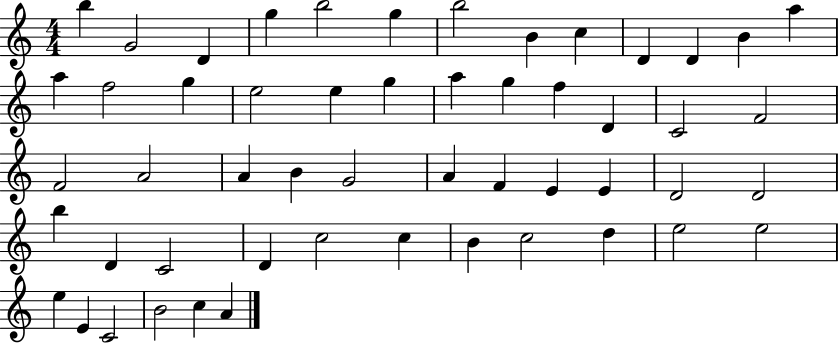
X:1
T:
M:4/4
L:1/8
K:C
b2 G4 D2 | g2 b4 g2 | b4 B2 c2 | D2 D2 B2 a2 |
a2 f4 g2 | e4 e2 g2 | a2 g2 f2 D2 | C4 F4 |
F4 A4 | A2 B2 G4 | A2 F2 E2 E2 | D4 D4 |
b2 D2 C4 | D2 c4 c2 | B2 c4 d2 | e4 e4 |
e2 E2 C4 | B4 c2 A2 |]